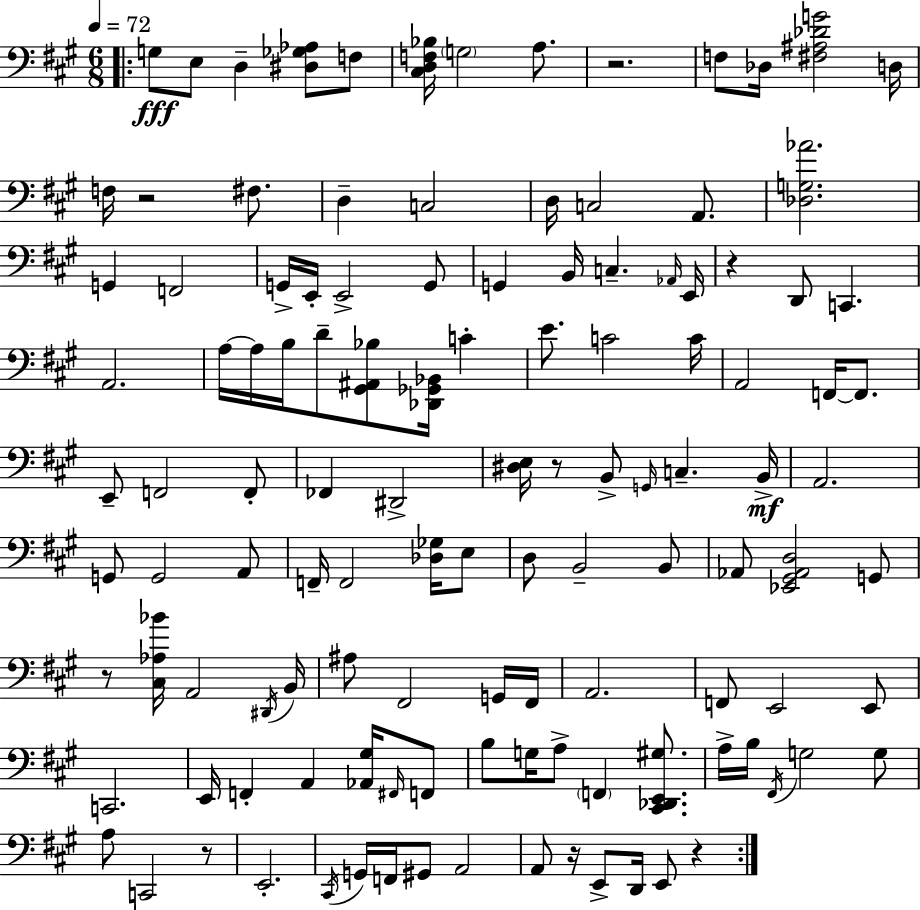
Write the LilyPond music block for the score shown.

{
  \clef bass
  \numericTimeSignature
  \time 6/8
  \key a \major
  \tempo 4 = 72
  \repeat volta 2 { \bar ".|:" g8\fff e8 d4-- <dis ges aes>8 f8 | <cis d f bes>16 \parenthesize g2 a8. | r2. | f8 des16 <fis ais des' g'>2 d16 | \break f16 r2 fis8. | d4-- c2 | d16 c2 a,8. | <des g aes'>2. | \break g,4 f,2 | g,16-> e,16-. e,2-> g,8 | g,4 b,16 c4.-- \grace { aes,16 } e,16 | r4 d,8 c,4. | \break a,2. | a16~ a16 b16 d'8-- <gis, ais, bes>8 <des, ges, bes,>16 c'4-. | e'8. c'2 c'16 | a,2 f,16~ f,8. | \break e,8-- f,2 f,8-. | fes,4 dis,2-> | <dis e>16 r8 b,8-> \grace { g,16 } c4.-- b,16->\mf | a,2. | \break g,8 g,2 a,8 | f,16-- f,2 <des ges>16 e8 | d8 b,2-- b,8 | aes,8 <ees, gis, aes, d>2 g,8 | \break r8 <cis aes bes'>16 a,2 \acciaccatura { dis,16 } b,16 | ais8 fis,2 g,16 fis,16 | a,2. | f,8 e,2 e,8 | \break c,2. | e,16 f,4-. a,4 <aes, gis>16 \grace { fis,16 } f,8 | b8 g16 a8-> \parenthesize f,4 <cis, des, e, gis>8. | a16-> b16 \acciaccatura { fis,16 } g2 g8 | \break a8 c,2 r8 | e,2.-. | \acciaccatura { cis,16 } g,16 f,16 gis,8 a,2 | a,8 r16 e,8-> d,16 e,8 r4 | \break }
}